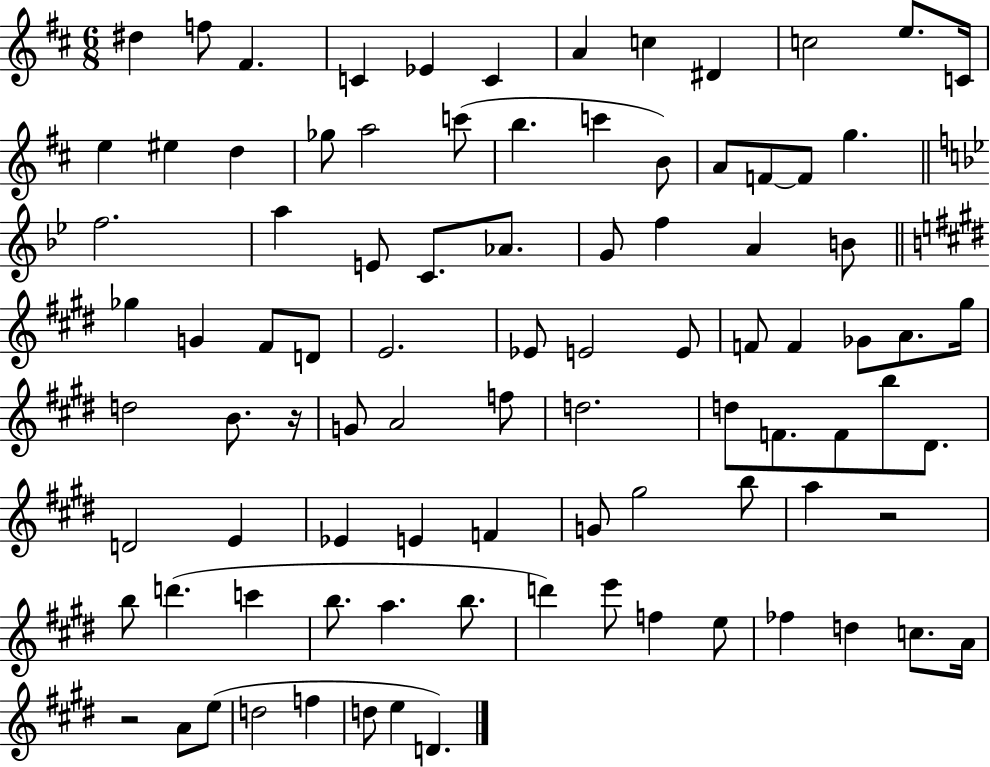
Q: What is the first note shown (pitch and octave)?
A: D#5